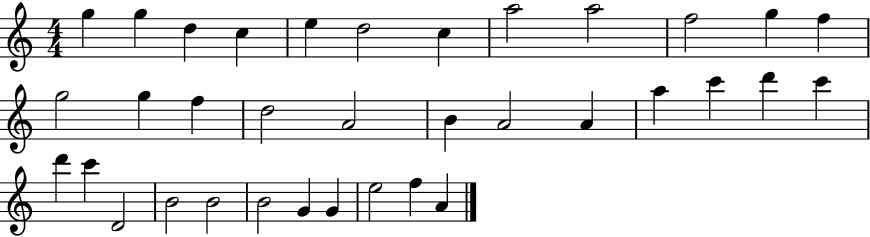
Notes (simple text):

G5/q G5/q D5/q C5/q E5/q D5/h C5/q A5/h A5/h F5/h G5/q F5/q G5/h G5/q F5/q D5/h A4/h B4/q A4/h A4/q A5/q C6/q D6/q C6/q D6/q C6/q D4/h B4/h B4/h B4/h G4/q G4/q E5/h F5/q A4/q